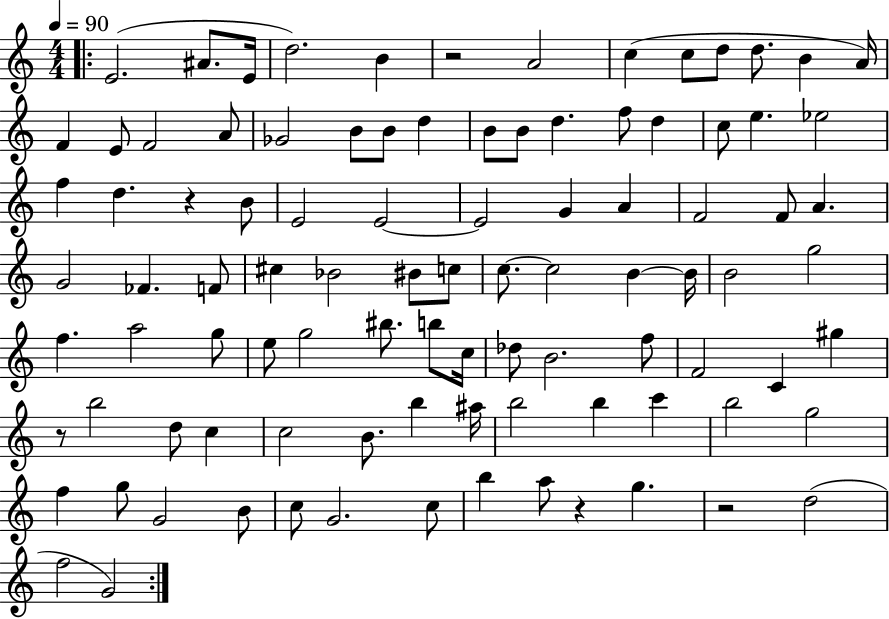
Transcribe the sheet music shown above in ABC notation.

X:1
T:
M:4/4
L:1/8
Q:1/4=90
K:C
|: (E6 ^A3/2 E/2 | d6) B2 | z4 A4 | (c2 c d d3/2 B2 A/2) |
F2 E F4 A | _G4 B B d2 | B B d3 f d2 | c e3 _e4 |
f2 d3 z2 B | E4 E4- | E4 G2 A2 | F4 F A3 |
G4 _F3 =F | ^c2 _B4 ^B =c | c3/2- c4 B2- B/2 | B4 g4 |
f3 a4 g | e g4 ^b3/2 =b c/2 | _d B6 f | F4 C2 ^g2 |
z b4 d c2 | c4 B3/2 b2 ^a/2 | b4 b2 c'2 | b4 g4 |
f2 g G4 B | c G6 c | b2 a z2 g3 | z4 (d4 |
f4 G4) :|